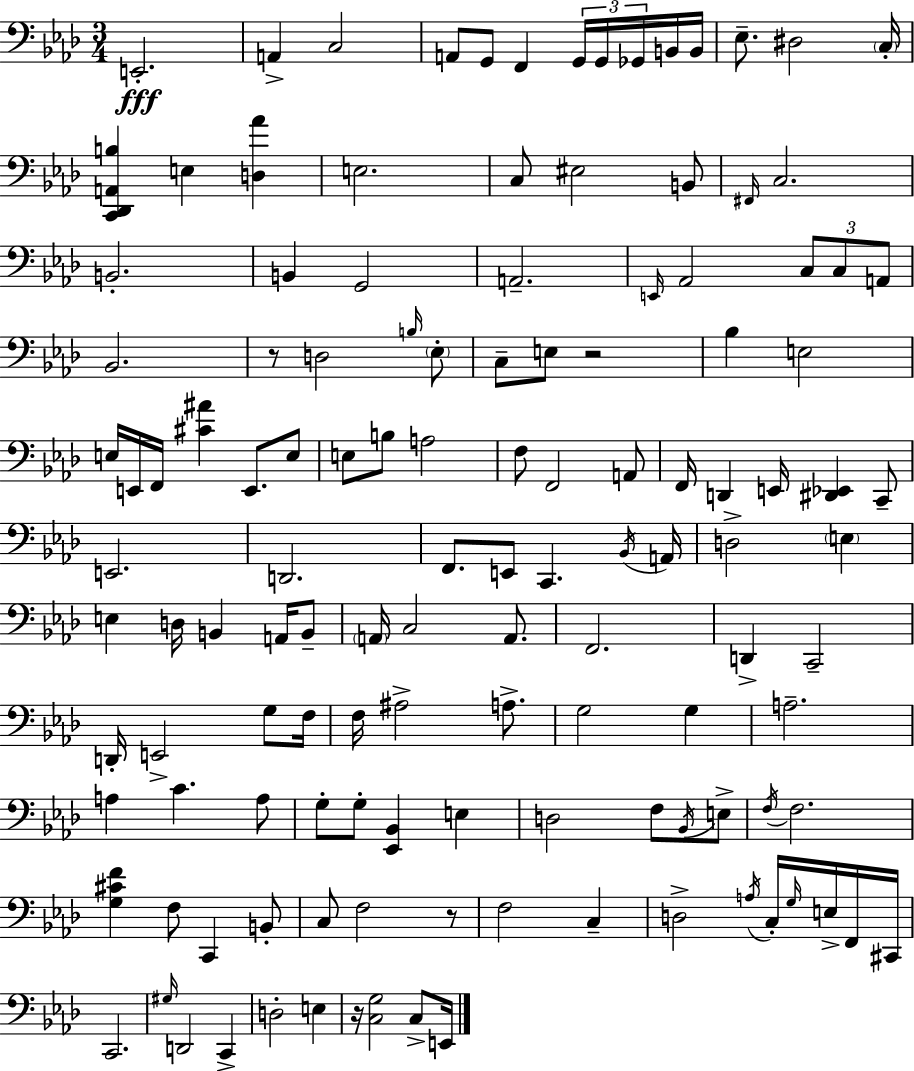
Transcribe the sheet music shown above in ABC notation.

X:1
T:
M:3/4
L:1/8
K:Ab clef=bass
!fff!.=E,,6 | !accent!=A,,2 C,4 | =A,, G,, F,,2 (3G,,/2 G,,/2 _G,,/2 =B,,/2 =B,,/2 | !tenuto!E,3/2 ^D,4 .C,/2 |
[C,,D,,=A,,=B,]2 =E,2 [=D,_A]2 | =E,6 | C, ^E,4 =B,, | {^F,,/2} C,6 |
.=B,,6 | =B,,2 G,,4 | !tenuto!=A,,6 | {=E,,/2} A,,4 (3C, C, =A,, |
B,,6 | z =D,4 {=B,/2} .E, | !tenuto!C, =E, z4 | B,2 =E,4 |
=E,/2 =E,,/2 F,,/2 [^C^A]2 =E,,3/2 =E, | =E, =B, =A,4 | F, F,,4 =A,, | F,,/2 =D,,2 =E,,/2 [^D,,_E,,]2 !tenuto!C,, |
=E,,6 | =D,,6 | F,,3/2 =E,, C,,3 {/B,,/2} =A,,/2 | !accent!=D,4 =E,2 |
=E,2 =D,/2 =B,,2 =A,,/2 !tenuto!=B,, | =A,,/2 C,4 =A,,3/2 | F,,6 | !accent!=D,,2 !tenuto!C,,4 |
.=D,,/2 !accent!=E,,4 G, F,/2 | F,/2 !accent!^A,4 !accent!=A,3/2 | G,4 G,2 | !tenuto!=A,6 |
=A,2 C3 =A, | .G, .G, [E,,B,,]2 =E,2 | =D,4 F, {/B,,/2} !accent!=E, | {/F,/2} F,6 |
[G,^CF]2 F, =C,,2 .=B,, | C, F,4 z | F,4 !tenuto!C,2 | !accent!=D,4 {/=A,/2} .C,/2 {G,/2} !accent!=E,/2 F,,/2 ^C,,/2 |
C,,6 | {^G,/2} =D,,4 !accent!C,,2 | .=D,4 =E,2 | z/2 [C,G,]4 !accent!C, =E,,/2 |]